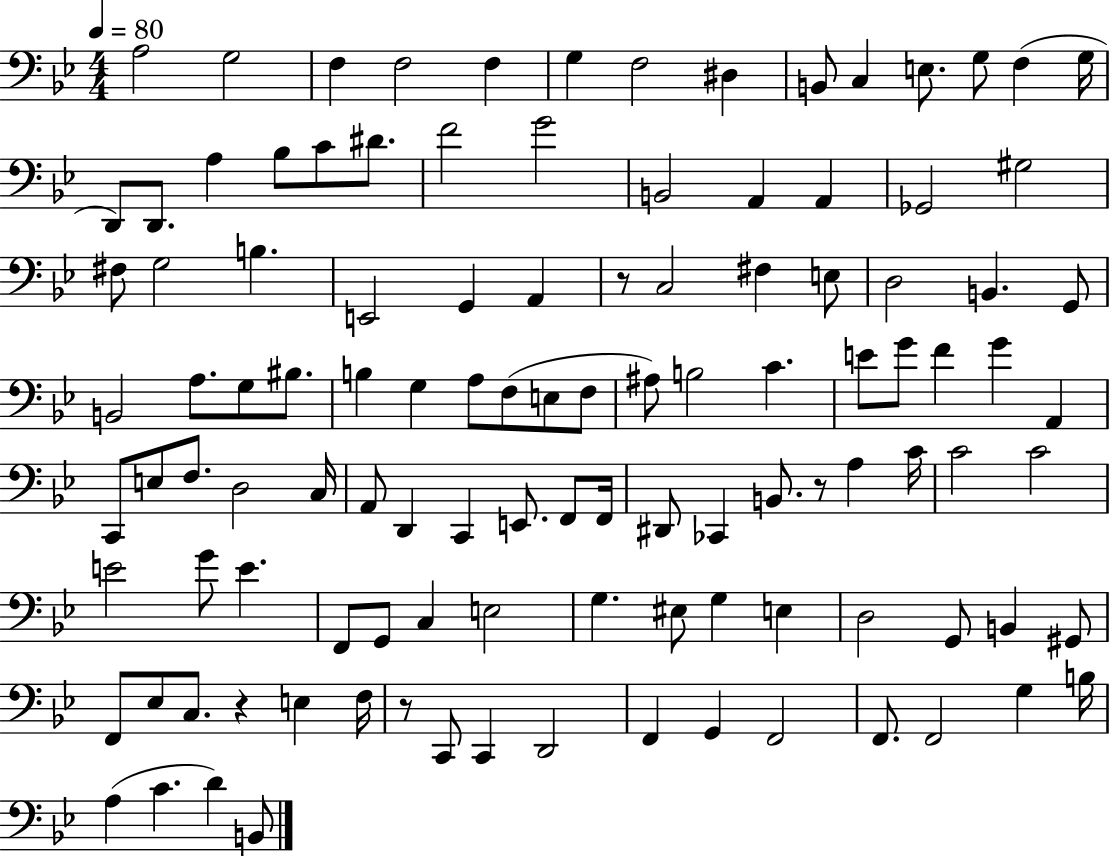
{
  \clef bass
  \numericTimeSignature
  \time 4/4
  \key bes \major
  \tempo 4 = 80
  a2 g2 | f4 f2 f4 | g4 f2 dis4 | b,8 c4 e8. g8 f4( g16 | \break d,8) d,8. a4 bes8 c'8 dis'8. | f'2 g'2 | b,2 a,4 a,4 | ges,2 gis2 | \break fis8 g2 b4. | e,2 g,4 a,4 | r8 c2 fis4 e8 | d2 b,4. g,8 | \break b,2 a8. g8 bis8. | b4 g4 a8 f8( e8 f8 | ais8) b2 c'4. | e'8 g'8 f'4 g'4 a,4 | \break c,8 e8 f8. d2 c16 | a,8 d,4 c,4 e,8. f,8 f,16 | dis,8 ces,4 b,8. r8 a4 c'16 | c'2 c'2 | \break e'2 g'8 e'4. | f,8 g,8 c4 e2 | g4. eis8 g4 e4 | d2 g,8 b,4 gis,8 | \break f,8 ees8 c8. r4 e4 f16 | r8 c,8 c,4 d,2 | f,4 g,4 f,2 | f,8. f,2 g4 b16 | \break a4( c'4. d'4) b,8 | \bar "|."
}